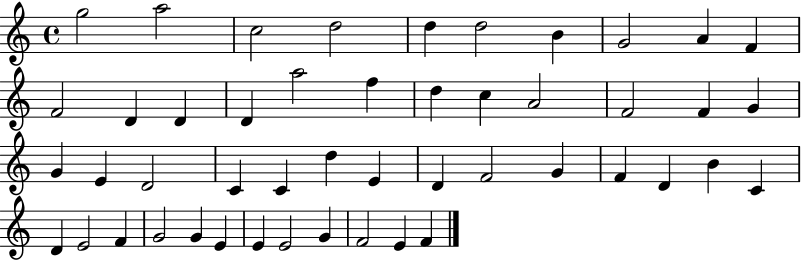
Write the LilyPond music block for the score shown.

{
  \clef treble
  \time 4/4
  \defaultTimeSignature
  \key c \major
  g''2 a''2 | c''2 d''2 | d''4 d''2 b'4 | g'2 a'4 f'4 | \break f'2 d'4 d'4 | d'4 a''2 f''4 | d''4 c''4 a'2 | f'2 f'4 g'4 | \break g'4 e'4 d'2 | c'4 c'4 d''4 e'4 | d'4 f'2 g'4 | f'4 d'4 b'4 c'4 | \break d'4 e'2 f'4 | g'2 g'4 e'4 | e'4 e'2 g'4 | f'2 e'4 f'4 | \break \bar "|."
}